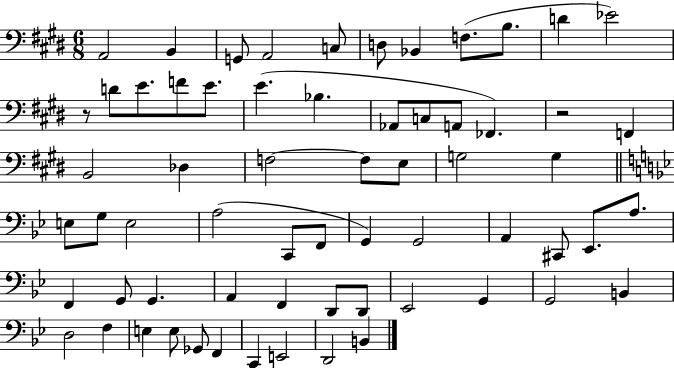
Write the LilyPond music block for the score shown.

{
  \clef bass
  \numericTimeSignature
  \time 6/8
  \key e \major
  a,2 b,4 | g,8 a,2 c8 | d8 bes,4 f8.( b8. | d'4 ees'2) | \break r8 d'8 e'8. f'8 e'8. | e'4.( bes4. | aes,8 c8 a,8 fes,4.) | r2 f,4 | \break b,2 des4 | f2~ f8 e8 | g2 g4 | \bar "||" \break \key g \minor e8 g8 e2 | a2( c,8 f,8 | g,4) g,2 | a,4 cis,8 ees,8. a8. | \break f,4 g,8 g,4. | a,4 f,4 d,8 d,8 | ees,2 g,4 | g,2 b,4 | \break d2 f4 | e4 e8 ges,8 f,4 | c,4 e,2 | d,2 b,4 | \break \bar "|."
}